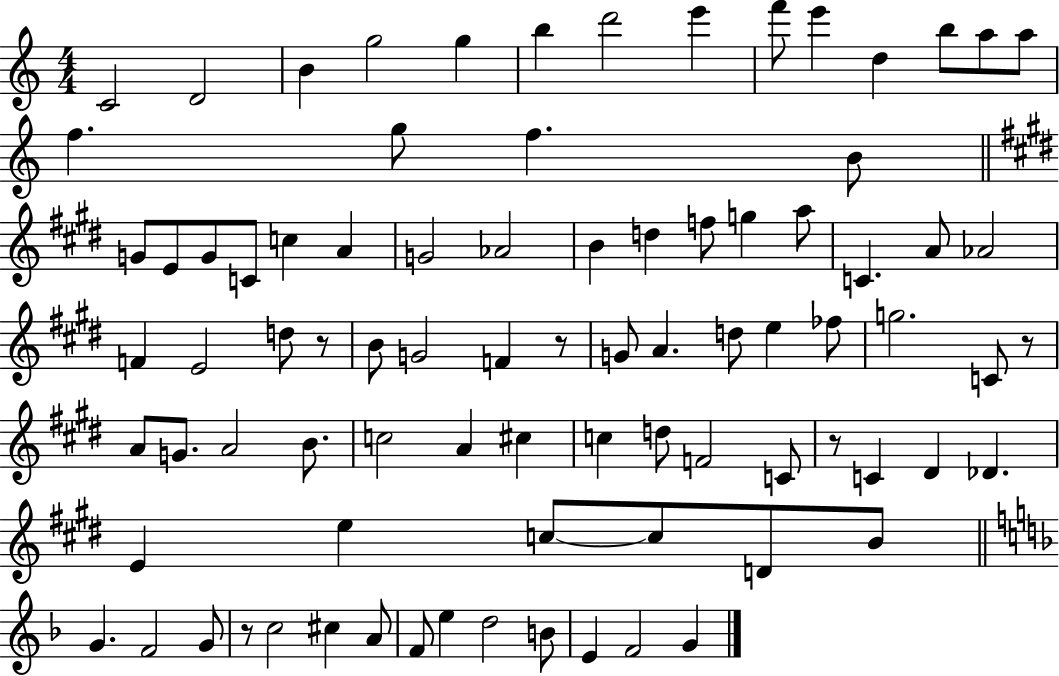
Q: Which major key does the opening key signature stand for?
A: C major